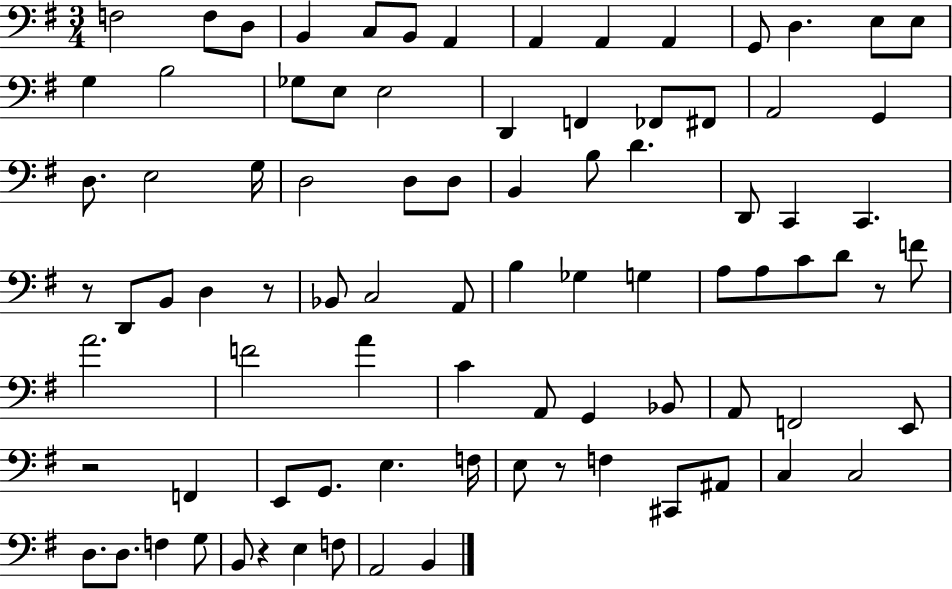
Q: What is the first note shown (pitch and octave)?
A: F3